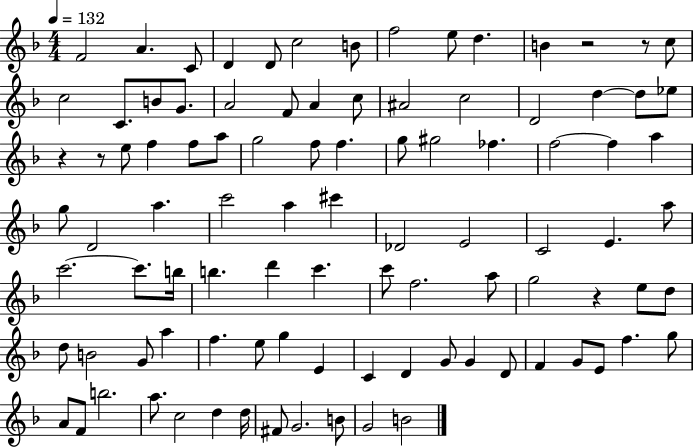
F4/h A4/q. C4/e D4/q D4/e C5/h B4/e F5/h E5/e D5/q. B4/q R/h R/e C5/e C5/h C4/e. B4/e G4/e. A4/h F4/e A4/q C5/e A#4/h C5/h D4/h D5/q D5/e Eb5/e R/q R/e E5/e F5/q F5/e A5/e G5/h F5/e F5/q. G5/e G#5/h Fb5/q. F5/h F5/q A5/q G5/e D4/h A5/q. C6/h A5/q C#6/q Db4/h E4/h C4/h E4/q. A5/e C6/h. C6/e. B5/s B5/q. D6/q C6/q. C6/e F5/h. A5/e G5/h R/q E5/e D5/e D5/e B4/h G4/e A5/q F5/q. E5/e G5/q E4/q C4/q D4/q G4/e G4/q D4/e F4/q G4/e E4/e F5/q. G5/e A4/e F4/e B5/h. A5/e. C5/h D5/q D5/s F#4/e G4/h. B4/e G4/h B4/h